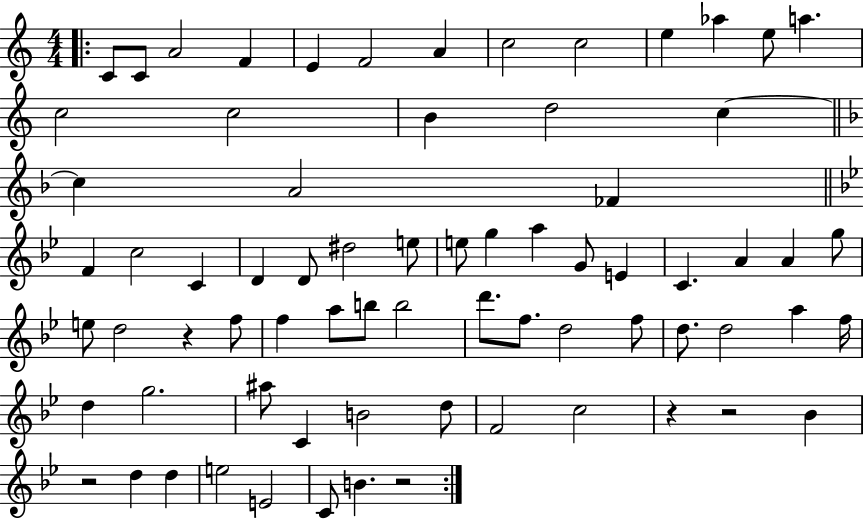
X:1
T:
M:4/4
L:1/8
K:C
|: C C A4 F2 | E2 F4 A2 | c4 c4 | e2 _a2 e =a3 |
c4 c4 | B2 d4 c2- ||
K:F
c2 A4 _F2 ||
K:Bb
F2 c4 C2 | D2 D ^d4 =e | =e g2 a2 G =E2 | C3 A2 A2 g |
=e d4 z2 f | f2 a =b =b4 | d'3/2 f3/2 d4 f | d3/2 d4 a2 f/2 |
d2 g6 | ^a C2 =B4 d | F4 c4 | z2 z4 B2 |
z4 d2 d2 | =e4 =E4 | C =B3 z4 :|